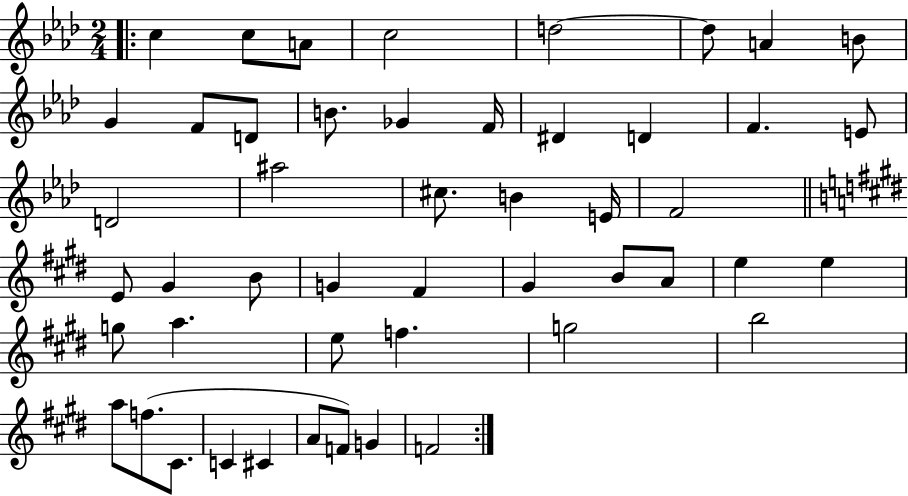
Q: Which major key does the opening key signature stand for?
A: Ab major